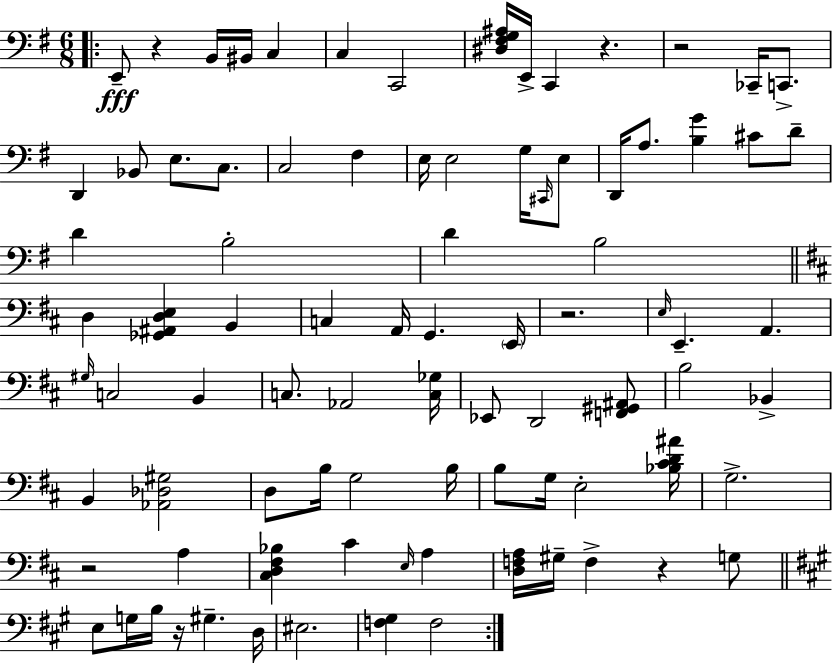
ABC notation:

X:1
T:
M:6/8
L:1/8
K:G clef=bass
|: !fff!!tenuto!E,, z2 B,,/2 ^B,,/2 C,2 | C,2 C,,4 | [^D,F,G,^A,]/2 !accent!E,,/2 C,,2 z3 | z4 !tenuto!_C,,/2 !accent!=C,,3/2 |
D,,2 _B,, E,3/2 C,3/2 | C,4 F,2 | E,/2 E,4 G,/2 {^C,,/2} E, | D,,/2 A,3/2 [B,G]2 ^C !tenuto!D |
D2 .B,4 | D2 B,4 ||
K:D clef=bass
D,2 [_G,,^A,,D,E,]2 B,,2 | =C,2 A,,/2 G,,3 E,,/2 | z6 | {E,/2} !tenuto!E,,3 A,,3 |
{^G,/2} =C,4 B,,2 | =C,3/2 _A,,4 [=C,_G,]/2 | _E,, D,,4 [=F,,^G,,^A,,] | B,4 !accent!_B,,2 |
B,,2 [_A,,_D,^G,]4 | D, B,/2 G,4 B,/2 | B, G,/2 .E,4 [_B,CD^A]/2 | !accent!G,6 |
z4 A,2 | [C,D,F,_B,]2 C2 {E,/2} A,2 | [D,=F,A,]/2 !tenuto!^G,/2 !accent!=F,2 z2 =G, ||
K:A clef=bass
E, =G,/2 B,/2 z/2 !tenuto!^G,3 D,/2 | ^E,6 | [=F,G,]2 =F,4 :|